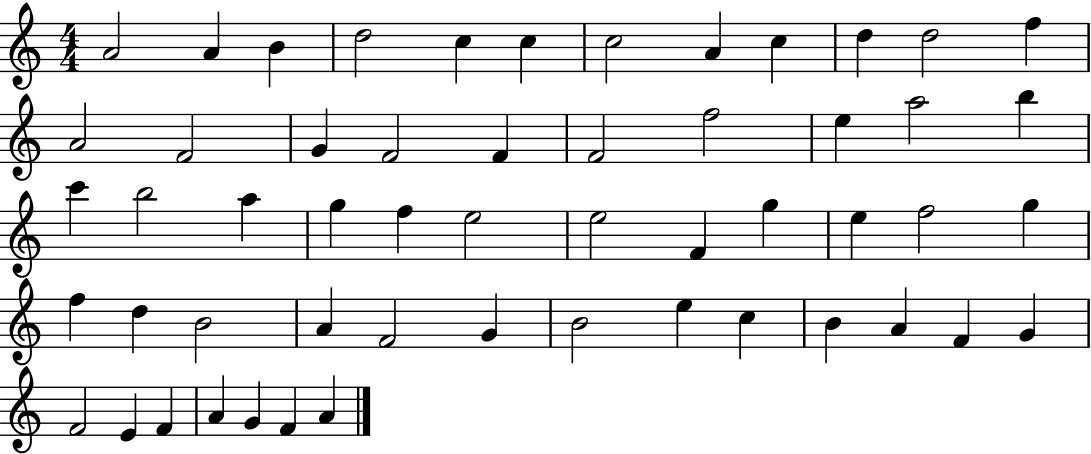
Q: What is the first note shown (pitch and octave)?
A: A4